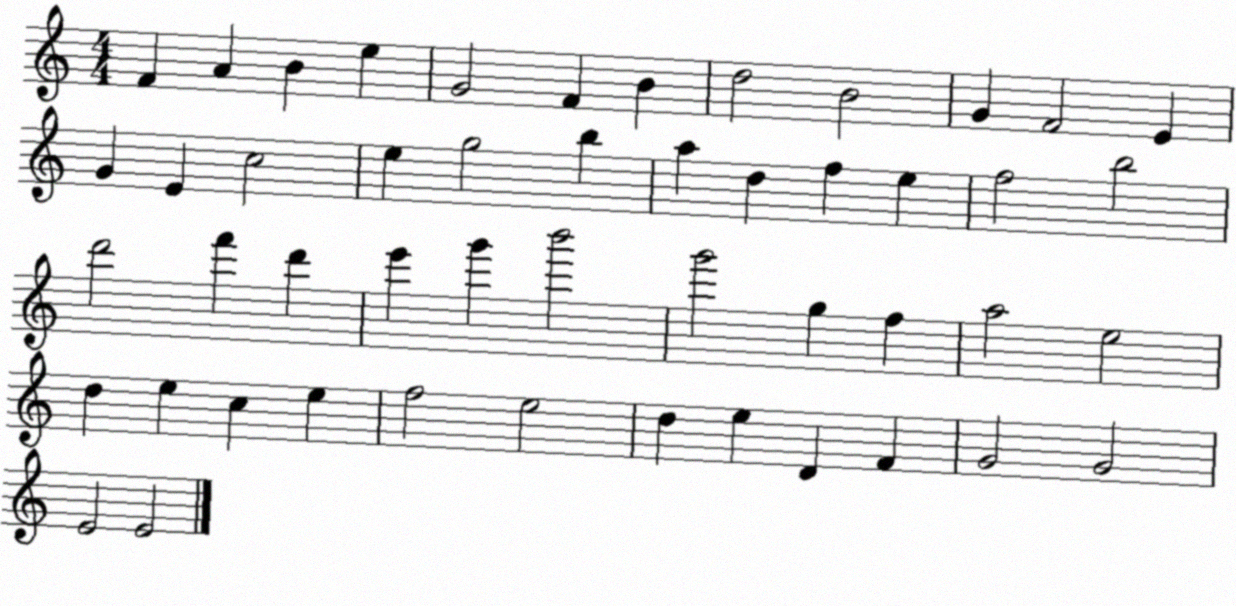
X:1
T:
M:4/4
L:1/8
K:C
F2 A2 B2 e2 | G4 F2 B2 | d4 B4 | G2 F4 E2 |
G2 E2 c4 | e2 g4 b2 | a2 d2 f2 e2 | f4 b4 |
d'4 f'2 d'2 | e'2 g'2 b'4 | g'4 g2 f2 | a4 e4 |
d2 e2 c2 e2 | f4 e4 | d2 e2 D2 F2 | G4 G4 |
E4 E4 |]